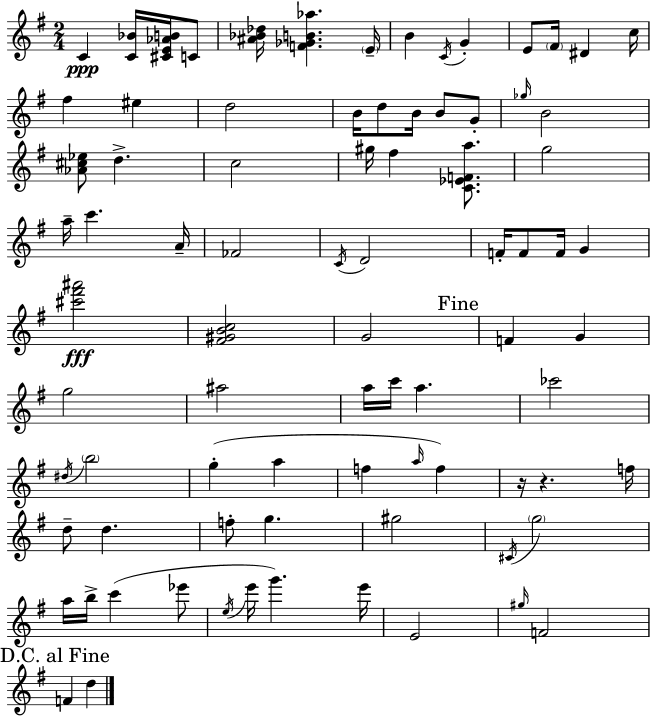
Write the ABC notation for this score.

X:1
T:
M:2/4
L:1/8
K:G
!ppp!C2 [C_B]/2 [^CE_A=B]/2 =C | [^A_B_d]/2 [=F_G=B_a]3 !tenuto!E/2 | B2 {/C/2} .G2 | E F/2 ^D2 c/2 |
f2 ^e2 | d4 | B/2 d B/2 B .G | {_g/2} B4 |
[_A^c_e] !accent!d3 | c4 | ^g/2 f2 [C_E=Fa]3/2 | g4 |
!tenuto!a/2 c'3 !tenuto!A/2 | _F4 | {/C/2} D4 | .=F/2 =F =F/2 G2 |
!fff![^c'f'^a']4 | [F^GBc]4 | G4 "^Fine"| =F2 G2 |
g4 | ^a4 | a/2 c'/2 a3 | _c'4 |
{/^d/2} b4 | (.g2 a2 | =f2 {a/2} =f2) | z/2 z3 =f/2 |
!tenuto!d d3 | .=f g3 | ^g4 | {/^C/2} g4 |
a/2 !accent!b/2 (c'2 _e' | {/e/2} e'/2 g'3) e'/2 | E4 | {^g/2} =F4 |
=F2 d2 "^D.C. al Fine"|]